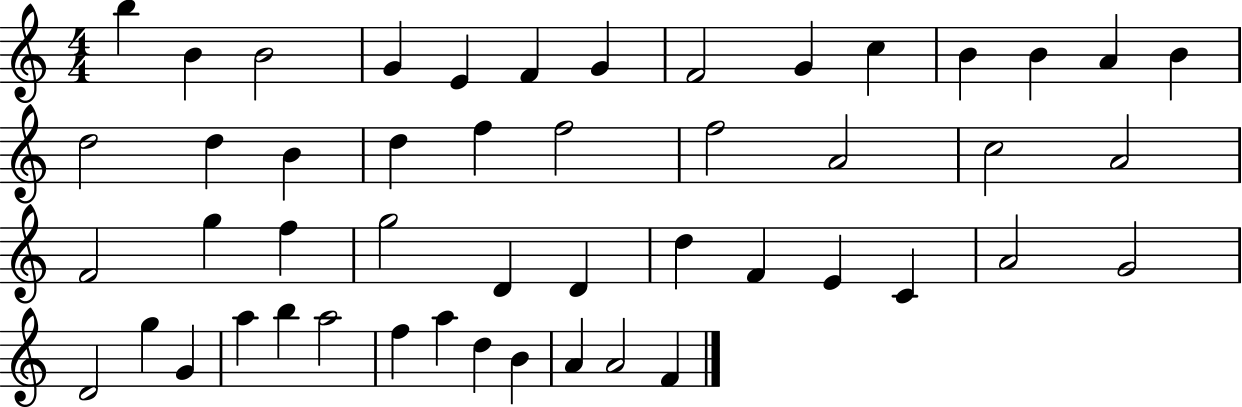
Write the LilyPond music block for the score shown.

{
  \clef treble
  \numericTimeSignature
  \time 4/4
  \key c \major
  b''4 b'4 b'2 | g'4 e'4 f'4 g'4 | f'2 g'4 c''4 | b'4 b'4 a'4 b'4 | \break d''2 d''4 b'4 | d''4 f''4 f''2 | f''2 a'2 | c''2 a'2 | \break f'2 g''4 f''4 | g''2 d'4 d'4 | d''4 f'4 e'4 c'4 | a'2 g'2 | \break d'2 g''4 g'4 | a''4 b''4 a''2 | f''4 a''4 d''4 b'4 | a'4 a'2 f'4 | \break \bar "|."
}